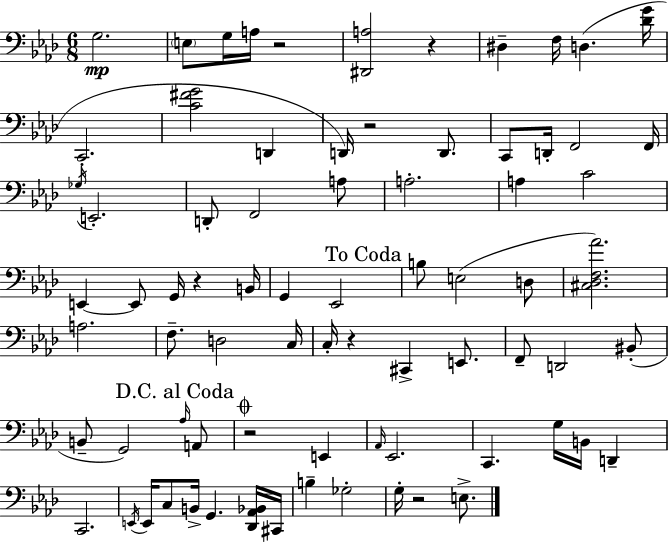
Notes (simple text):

G3/h. E3/e G3/s A3/s R/h [D#2,A3]/h R/q D#3/q F3/s D3/q. [Db4,G4]/s C2/h. [C4,F#4,G4]/h D2/q D2/s R/h D2/e. C2/e D2/s F2/h F2/s {Gb3/s} E2/h. D2/e F2/h A3/e A3/h. A3/q C4/h E2/q E2/e G2/s R/q B2/s G2/q Eb2/h B3/e E3/h D3/e [C#3,Db3,F3,Ab4]/h. A3/h. F3/e. D3/h C3/s C3/s R/q C#2/q E2/e. F2/e D2/h B#2/e B2/e G2/h {Ab3/s} A2/e R/h E2/q {Ab2/s} Eb2/h. C2/q. G3/s B2/s D2/q C2/h. {E2/s} E2/s C3/e B2/s G2/q. [Db2,Ab2,Bb2]/s C#2/s B3/q Gb3/h G3/s R/h E3/e.